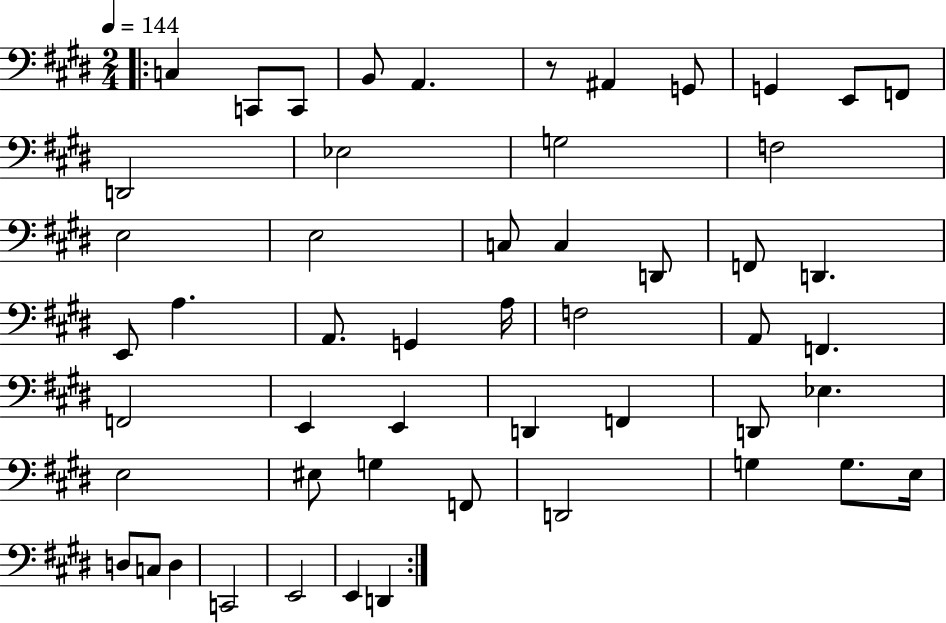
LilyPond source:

{
  \clef bass
  \numericTimeSignature
  \time 2/4
  \key e \major
  \tempo 4 = 144
  \repeat volta 2 { \bar ".|:" c4 c,8 c,8 | b,8 a,4. | r8 ais,4 g,8 | g,4 e,8 f,8 | \break d,2 | ees2 | g2 | f2 | \break e2 | e2 | c8 c4 d,8 | f,8 d,4. | \break e,8 a4. | a,8. g,4 a16 | f2 | a,8 f,4. | \break f,2 | e,4 e,4 | d,4 f,4 | d,8 ees4. | \break e2 | eis8 g4 f,8 | d,2 | g4 g8. e16 | \break d8 c8 d4 | c,2 | e,2 | e,4 d,4 | \break }
}